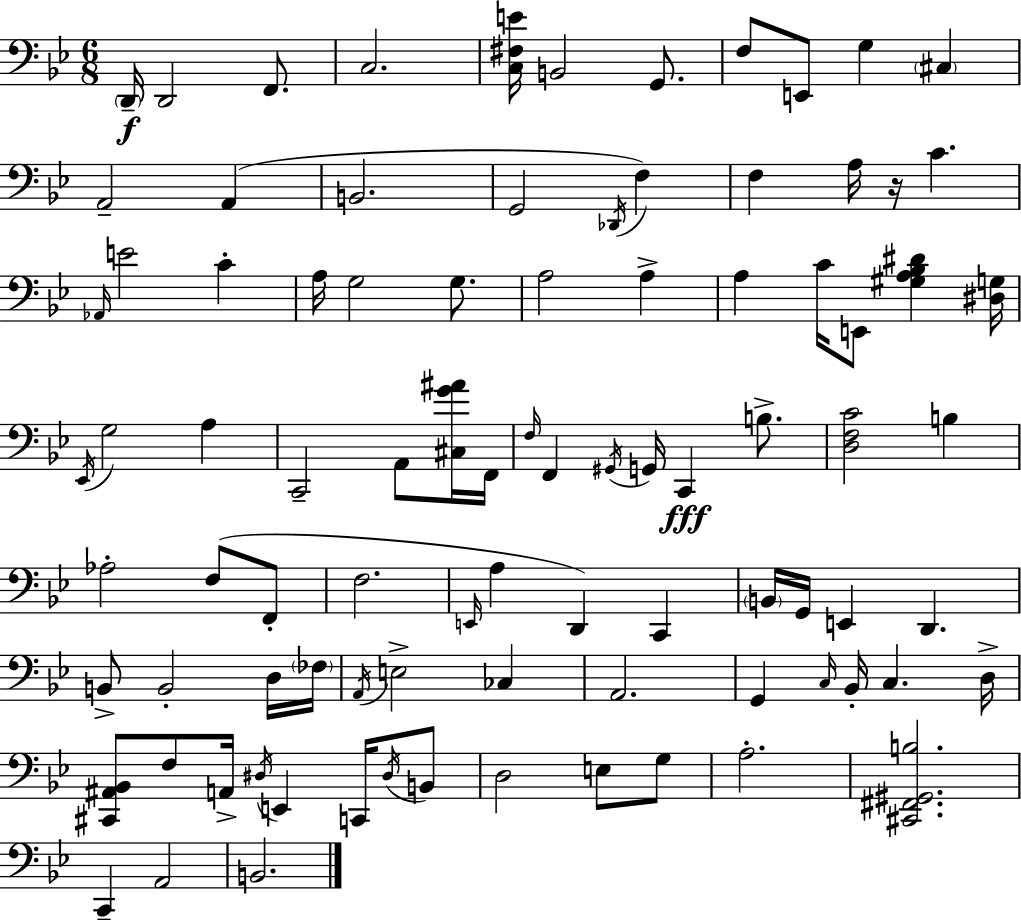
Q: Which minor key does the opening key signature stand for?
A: G minor